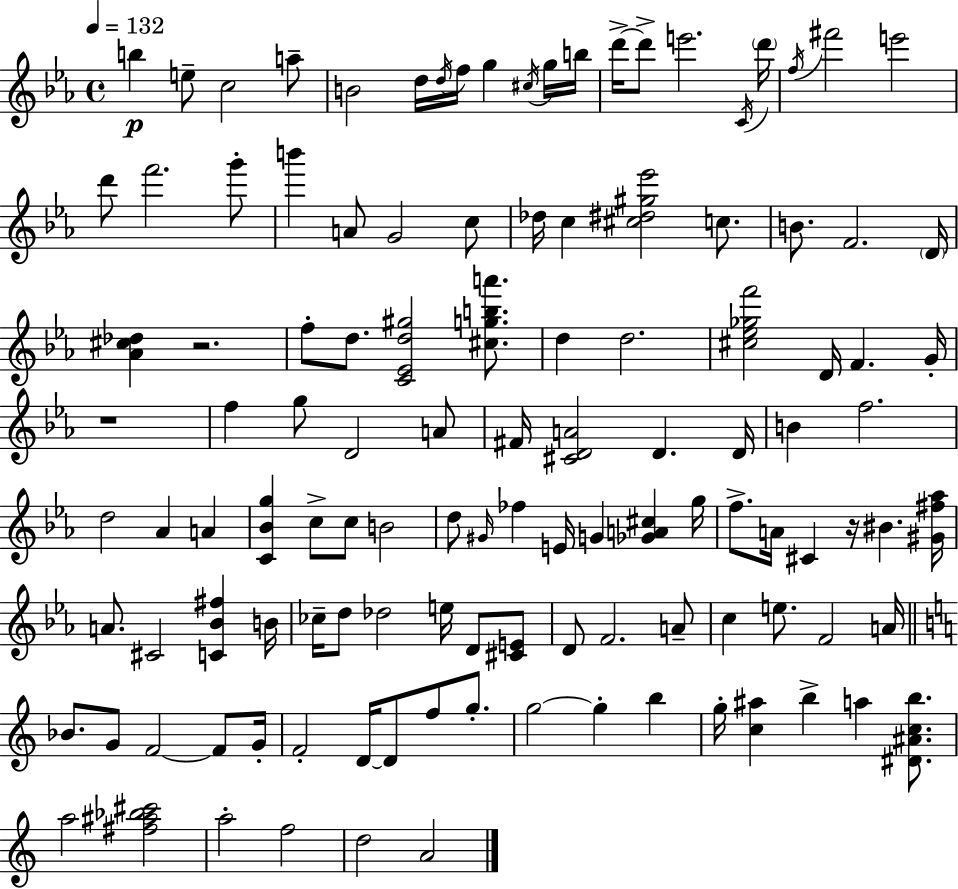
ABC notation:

X:1
T:
M:C
L:1/8
Q:1/4=132
K:Eb
!p!=b2 !tenuto!=e c4 !tenuto!=a | =B4 d/2 {/d/2} f/2 g2 {/^c/2} g/2 =b/2 | !accent!d'/2- !accent!d' =e'6 {/C/2} d'/2 | {/f/2} ^f'4 =e'4 |
d' f'6 .g' | =b'2 =A G4 c | _d/2 c2 [^c^d^ge']4 =c3/2 | =B3/2 F6 D/2 |
[A^c_d]2 z6 | .f d3/2 [CEd^g]4 [^c=g=b=a']3/2 | d2 d6 | [^ce_gf']4 D/2 F3 .=G/2 |
z8 | f2 g D4 =A | ^F/2 [^CD=A]4 D3 D/2 | =B2 f6 |
d4 A2 =A2 | [CBg]2 !accent!c c =B4 | d {^G/2} _f2 =E/2 =G2 [_G=A^c]2 =g/2 | !accent!f3/2 =A/2 ^C2 z/2 ^B3 [^G^f_a]/2 |
=A3/2 ^C4 [=CB^f]2 =B/2 | !tenuto!_c/2 d _d4 =e/2 =D [^C=E] | D F6 !tenuto!=A | c2 =e3/2 F4 =A/2 ||
K:Am
_B3/2 G F4- F .G/2 | .F4 D/2- D f .g3/2 | g4- .g2 b2 | .g/2 [c^a]2 !accent!b2 =a2 [^D^Acb]3/2 |
a4 [^f^a_b^c']4 | .a4 f4 | d4 A4 |]